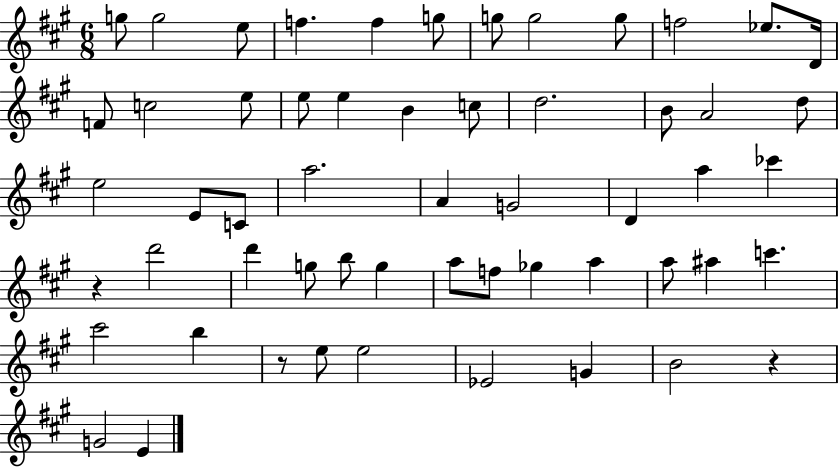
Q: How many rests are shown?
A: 3